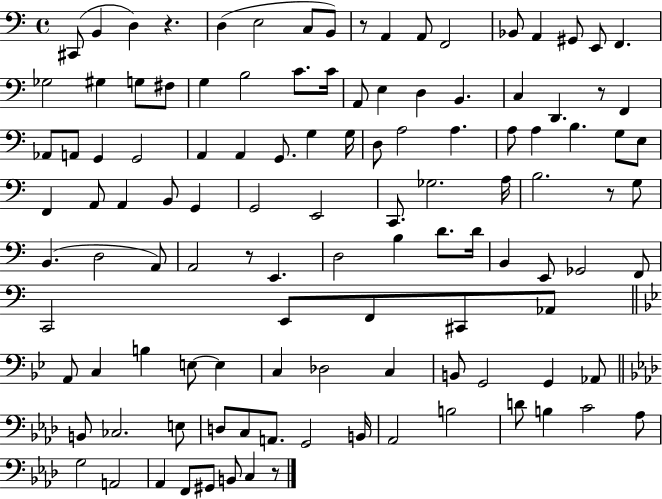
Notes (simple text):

C#2/e B2/q D3/q R/q. D3/q E3/h C3/e B2/e R/e A2/q A2/e F2/h Bb2/e A2/q G#2/e E2/e F2/q. Gb3/h G#3/q G3/e F#3/e G3/q B3/h C4/e. C4/s A2/e E3/q D3/q B2/q. C3/q D2/q. R/e F2/q Ab2/e A2/e G2/q G2/h A2/q A2/q G2/e. G3/q G3/s D3/e A3/h A3/q. A3/e A3/q B3/q. G3/e E3/e F2/q A2/e A2/q B2/e G2/q G2/h E2/h C2/e. Gb3/h. A3/s B3/h. R/e G3/e B2/q. D3/h A2/e A2/h R/e E2/q. D3/h B3/q D4/e. D4/s B2/q E2/e Gb2/h F2/e C2/h E2/e F2/e C#2/e Ab2/e A2/e C3/q B3/q E3/e E3/q C3/q Db3/h C3/q B2/e G2/h G2/q Ab2/e B2/e Cb3/h. E3/e D3/e C3/e A2/e. G2/h B2/s Ab2/h B3/h D4/e B3/q C4/h Ab3/e G3/h A2/h Ab2/q F2/e G#2/e B2/e C3/q R/e